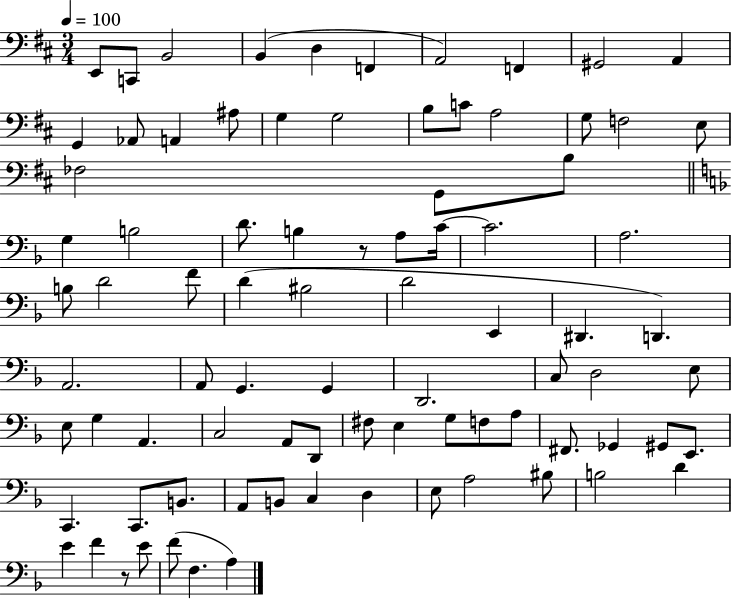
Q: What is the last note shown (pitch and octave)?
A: A3